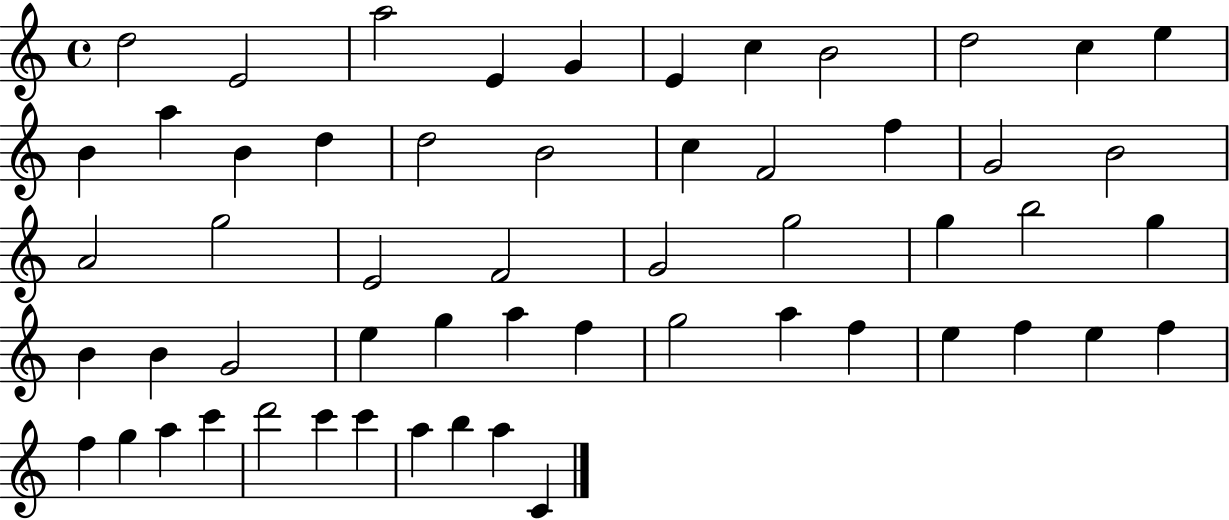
D5/h E4/h A5/h E4/q G4/q E4/q C5/q B4/h D5/h C5/q E5/q B4/q A5/q B4/q D5/q D5/h B4/h C5/q F4/h F5/q G4/h B4/h A4/h G5/h E4/h F4/h G4/h G5/h G5/q B5/h G5/q B4/q B4/q G4/h E5/q G5/q A5/q F5/q G5/h A5/q F5/q E5/q F5/q E5/q F5/q F5/q G5/q A5/q C6/q D6/h C6/q C6/q A5/q B5/q A5/q C4/q